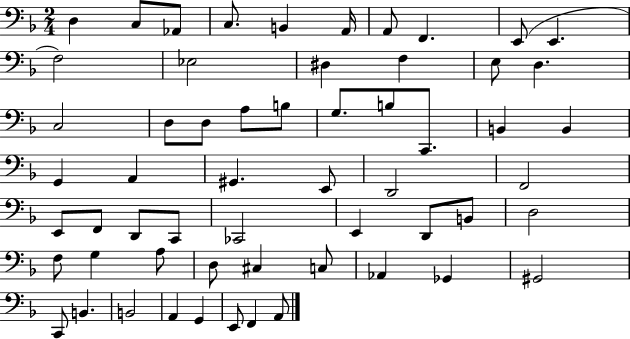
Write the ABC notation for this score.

X:1
T:
M:2/4
L:1/8
K:F clef=bass
D,2 C, _A,, | C,3/2 =B,,2 A,,/2 | A,, F,,3 | (E,, E,,3 |
F,4) | _E,4 | ^D,2 F,2 | E, D,3 |
C,4 | D, D, A, =B, | G,3/2 =B, C,,3/2 | =B,,2 =B,,2 |
G,,2 A,,2 | ^G,,3 E,, | D,,4 | F,,4 |
E,, F,, D,, C,, | _C,,4 | E,,2 D,, =B,, | D,4 |
F, G,2 A, | D, ^C,2 =C, | _A,,2 _G,,2 | ^G,,4 |
C,, =B,,3 | =B,,4 | A,,2 G,,2 | E,, F,,2 A,, |]